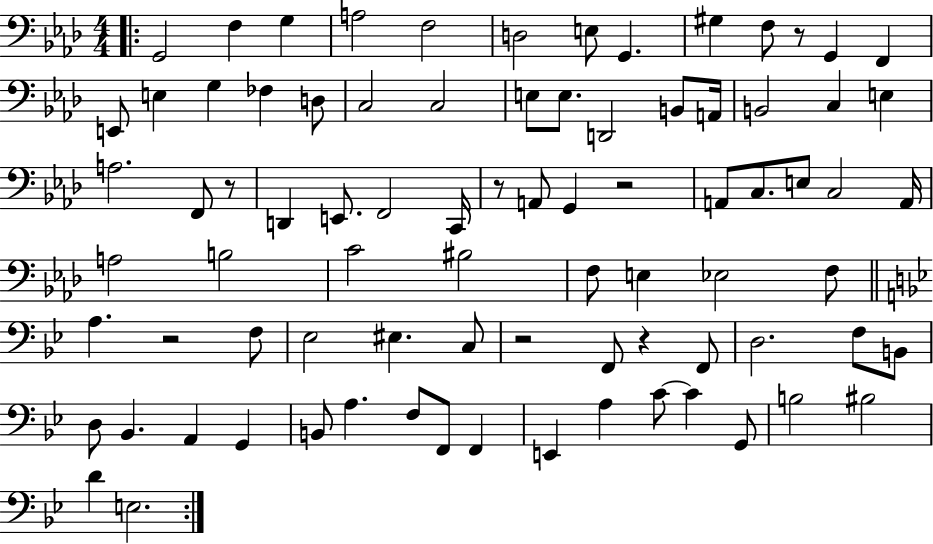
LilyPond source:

{
  \clef bass
  \numericTimeSignature
  \time 4/4
  \key aes \major
  \repeat volta 2 { \bar ".|:" g,2 f4 g4 | a2 f2 | d2 e8 g,4. | gis4 f8 r8 g,4 f,4 | \break e,8 e4 g4 fes4 d8 | c2 c2 | e8 e8. d,2 b,8 a,16 | b,2 c4 e4 | \break a2. f,8 r8 | d,4 e,8. f,2 c,16 | r8 a,8 g,4 r2 | a,8 c8. e8 c2 a,16 | \break a2 b2 | c'2 bis2 | f8 e4 ees2 f8 | \bar "||" \break \key bes \major a4. r2 f8 | ees2 eis4. c8 | r2 f,8 r4 f,8 | d2. f8 b,8 | \break d8 bes,4. a,4 g,4 | b,8 a4. f8 f,8 f,4 | e,4 a4 c'8~ c'4 g,8 | b2 bis2 | \break d'4 e2. | }
}